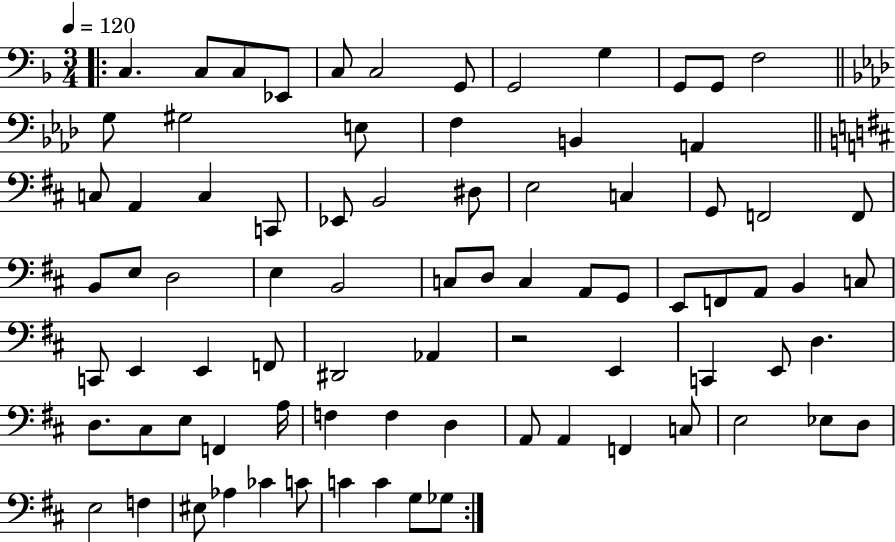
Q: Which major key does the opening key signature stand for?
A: F major